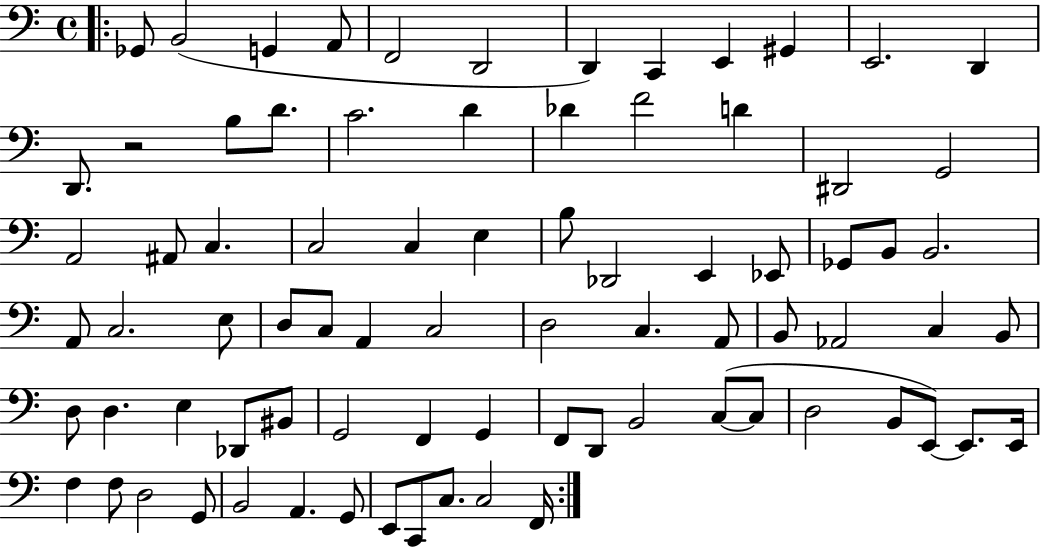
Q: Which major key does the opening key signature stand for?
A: C major